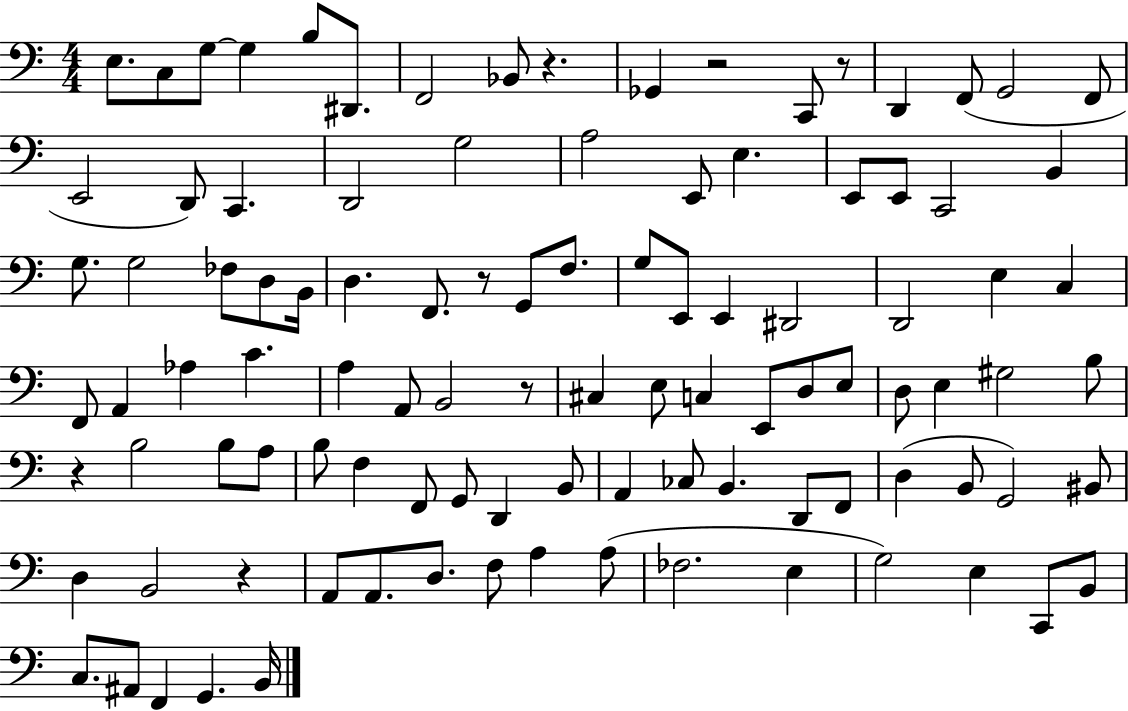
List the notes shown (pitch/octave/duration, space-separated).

E3/e. C3/e G3/e G3/q B3/e D#2/e. F2/h Bb2/e R/q. Gb2/q R/h C2/e R/e D2/q F2/e G2/h F2/e E2/h D2/e C2/q. D2/h G3/h A3/h E2/e E3/q. E2/e E2/e C2/h B2/q G3/e. G3/h Fb3/e D3/e B2/s D3/q. F2/e. R/e G2/e F3/e. G3/e E2/e E2/q D#2/h D2/h E3/q C3/q F2/e A2/q Ab3/q C4/q. A3/q A2/e B2/h R/e C#3/q E3/e C3/q E2/e D3/e E3/e D3/e E3/q G#3/h B3/e R/q B3/h B3/e A3/e B3/e F3/q F2/e G2/e D2/q B2/e A2/q Cb3/e B2/q. D2/e F2/e D3/q B2/e G2/h B#2/e D3/q B2/h R/q A2/e A2/e. D3/e. F3/e A3/q A3/e Fb3/h. E3/q G3/h E3/q C2/e B2/e C3/e. A#2/e F2/q G2/q. B2/s